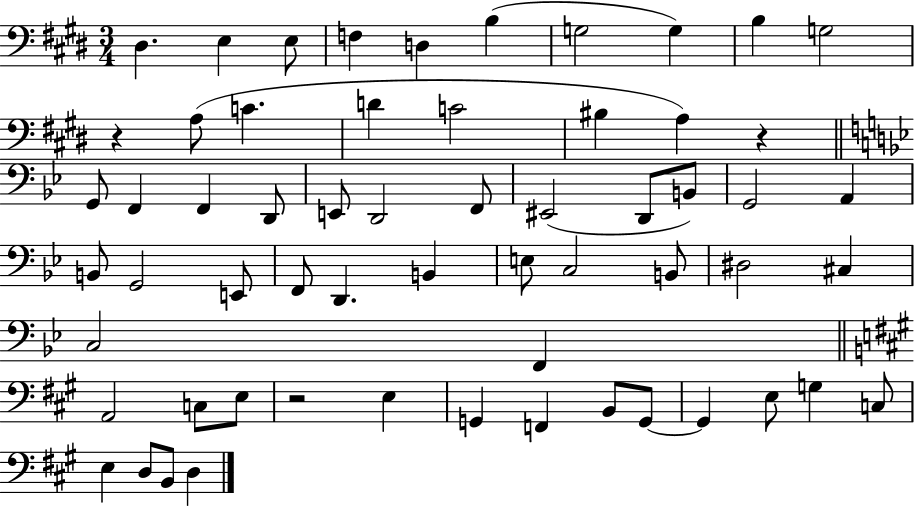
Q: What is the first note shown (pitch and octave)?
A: D#3